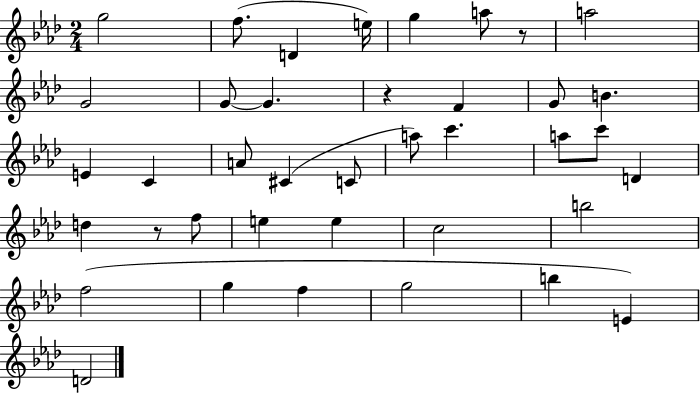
{
  \clef treble
  \numericTimeSignature
  \time 2/4
  \key aes \major
  g''2 | f''8.( d'4 e''16) | g''4 a''8 r8 | a''2 | \break g'2 | g'8~ g'4. | r4 f'4 | g'8 b'4. | \break e'4 c'4 | a'8 cis'4( c'8 | a''8) c'''4. | a''8 c'''8 d'4 | \break d''4 r8 f''8 | e''4 e''4 | c''2 | b''2 | \break f''2( | g''4 f''4 | g''2 | b''4 e'4) | \break d'2 | \bar "|."
}